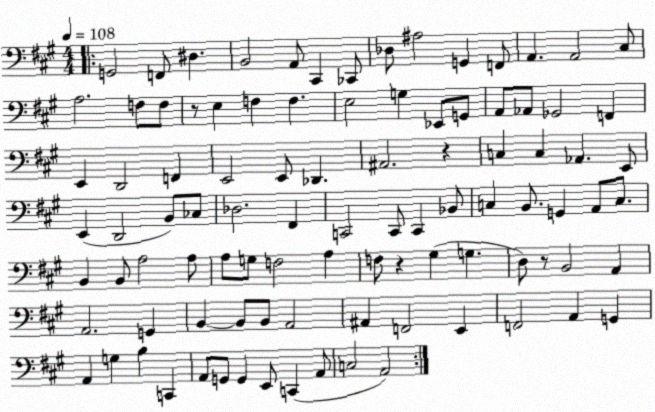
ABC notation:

X:1
T:
M:4/4
L:1/8
Q:1/4=108
K:A clef=bass
|: =G,,4 =F,, ^D,3 | B,,4 A,, C,,2 _C,, | _D, ^A,4 =G,,2 =F,, | A,,3 A,,4 C, |
A,6 =F, =F, | z E,2 =F,2 =F,3 | E,4 =G,2 _E,, =G,, | A,, _A,, _G,,4 =F,,2 |
E,,2 D,,4 =F,,2 | E,,4 E,, _D,,3 | ^A,,6 z2 | =C,2 =C,2 _A,,3 E,, |
(E,,2 D,,4 B,,) _C, | _D,6 F,,2 | =C,,4 =C,, =C,,2 _B,, | =C,2 B,,3/2 =G,,2 A,, =C,3/2 |
B,,2 B,, A,4 A, | A, =G, =F,4 A,2 | =F, z2 (G,2 =G,3 | D,) z B,,4 A,,2 |
A,,6 =G,,2 | B,,2- B,, B,, A,,4 | ^A,,2 =F,,4 E,,2 | =F,,4 A,,2 =G,,2 |
A,,2 =G,2 B,2 =C,,2 | A,, =G,, =G,,2 E,, (=C,,2 A,, | =C,4 A,,4) :|